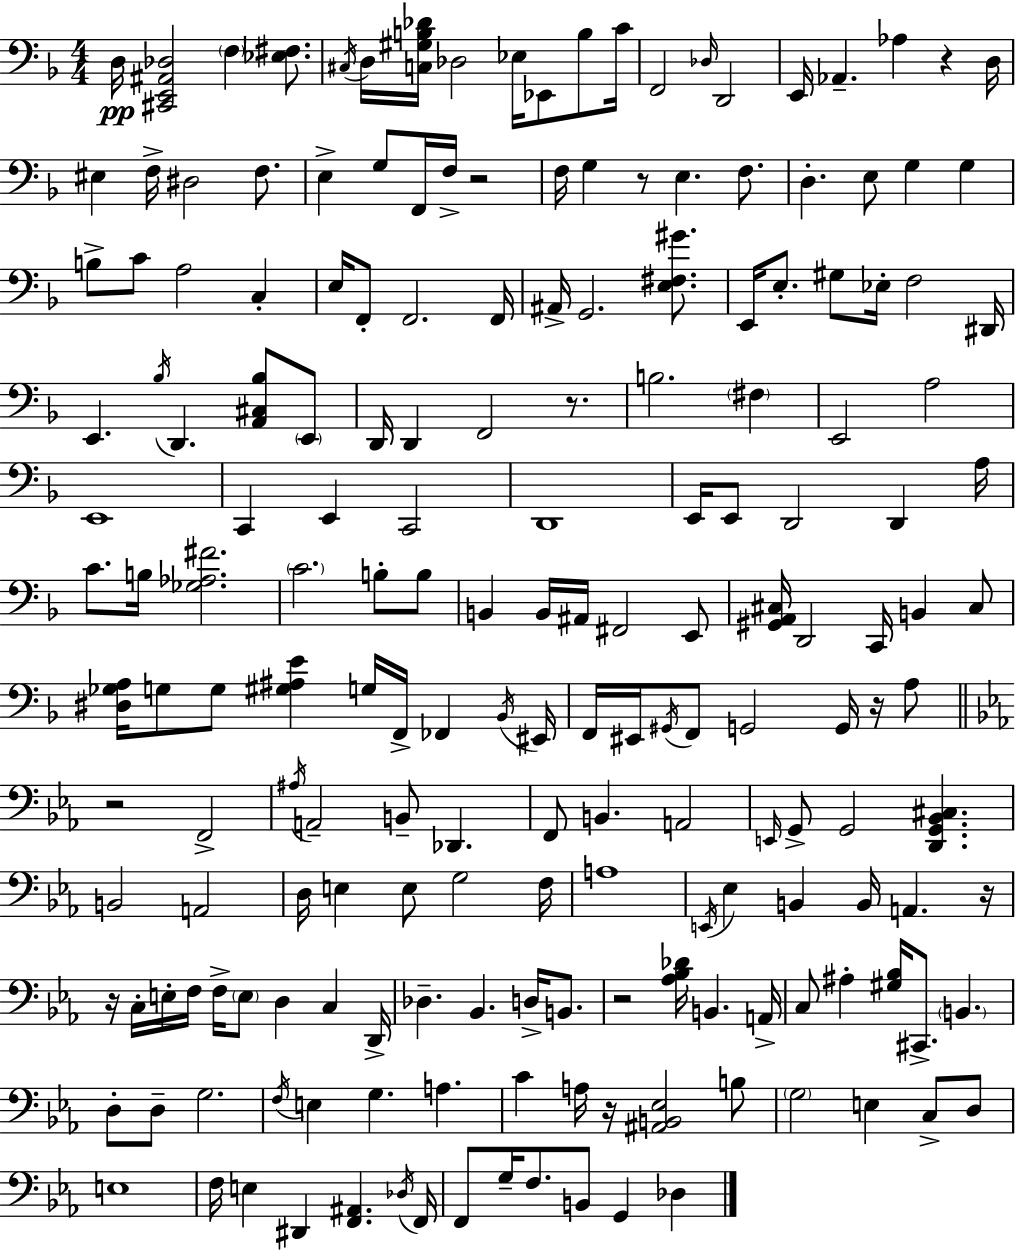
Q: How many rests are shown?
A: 10